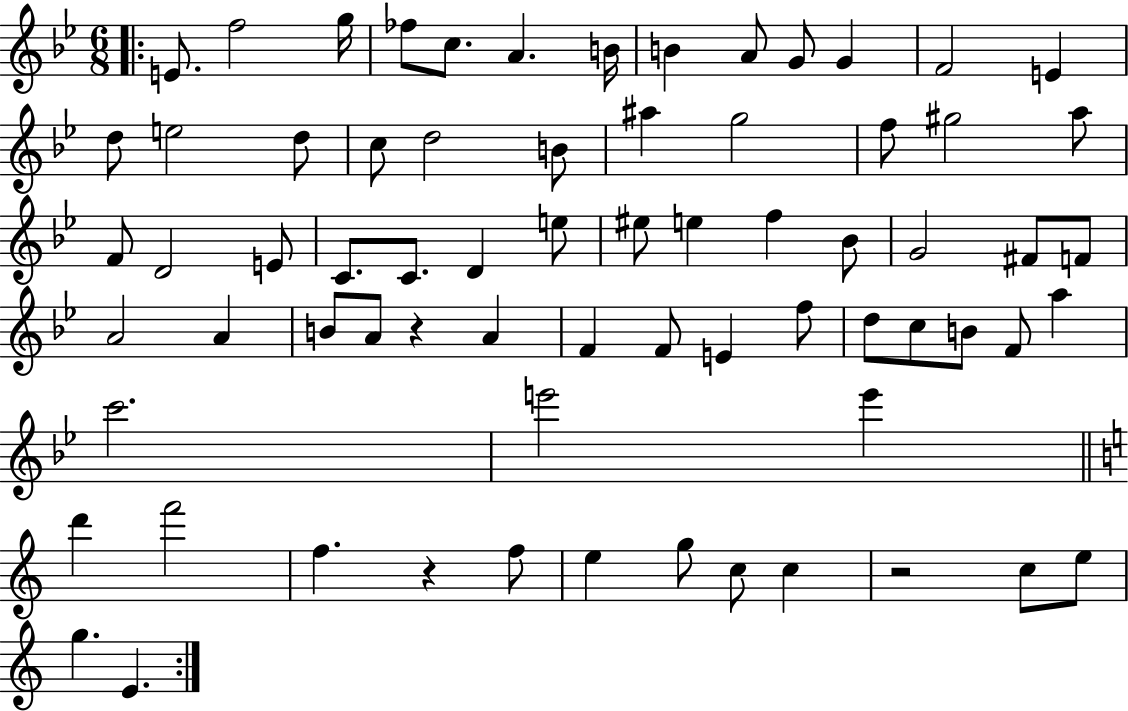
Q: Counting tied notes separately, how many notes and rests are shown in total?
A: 70